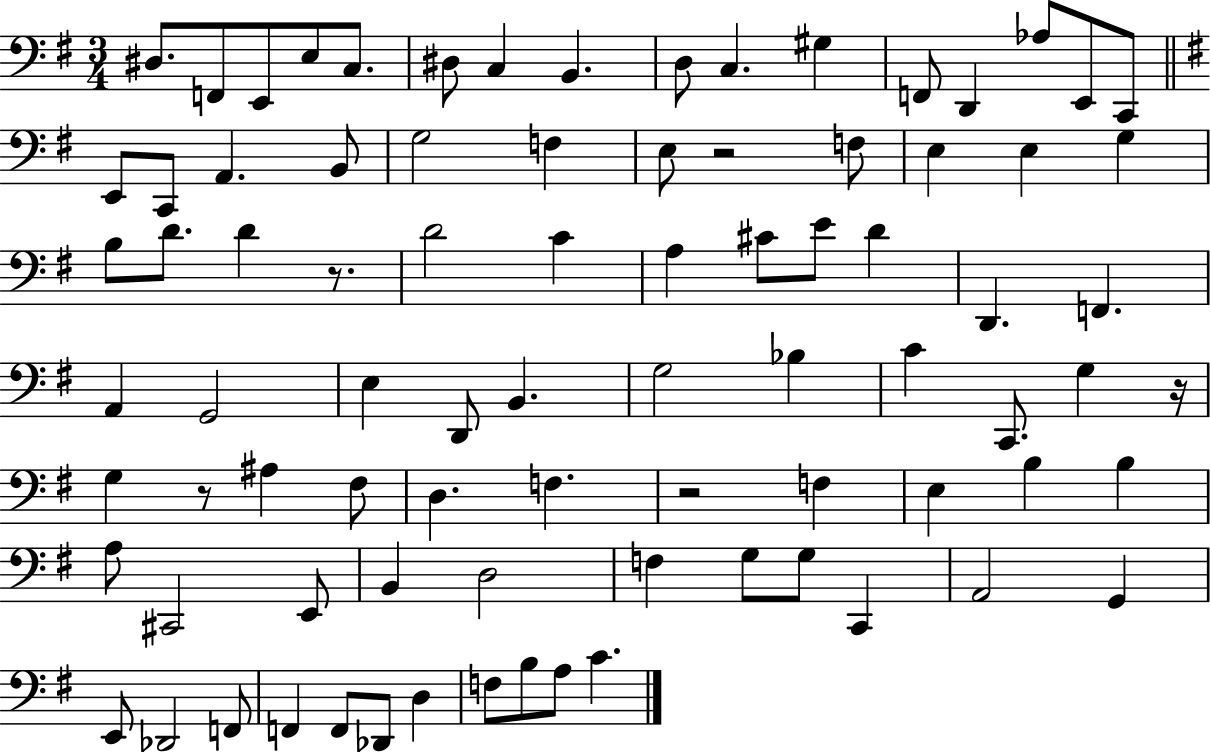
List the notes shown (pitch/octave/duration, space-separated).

D#3/e. F2/e E2/e E3/e C3/e. D#3/e C3/q B2/q. D3/e C3/q. G#3/q F2/e D2/q Ab3/e E2/e C2/e E2/e C2/e A2/q. B2/e G3/h F3/q E3/e R/h F3/e E3/q E3/q G3/q B3/e D4/e. D4/q R/e. D4/h C4/q A3/q C#4/e E4/e D4/q D2/q. F2/q. A2/q G2/h E3/q D2/e B2/q. G3/h Bb3/q C4/q C2/e. G3/q R/s G3/q R/e A#3/q F#3/e D3/q. F3/q. R/h F3/q E3/q B3/q B3/q A3/e C#2/h E2/e B2/q D3/h F3/q G3/e G3/e C2/q A2/h G2/q E2/e Db2/h F2/e F2/q F2/e Db2/e D3/q F3/e B3/e A3/e C4/q.